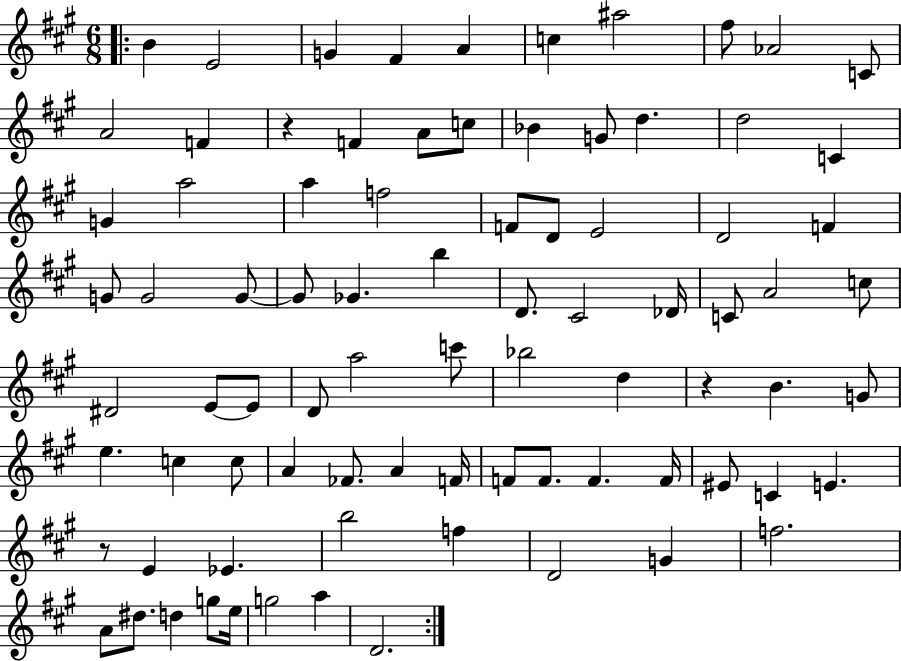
{
  \clef treble
  \numericTimeSignature
  \time 6/8
  \key a \major
  \repeat volta 2 { \bar ".|:" b'4 e'2 | g'4 fis'4 a'4 | c''4 ais''2 | fis''8 aes'2 c'8 | \break a'2 f'4 | r4 f'4 a'8 c''8 | bes'4 g'8 d''4. | d''2 c'4 | \break g'4 a''2 | a''4 f''2 | f'8 d'8 e'2 | d'2 f'4 | \break g'8 g'2 g'8~ | g'8 ges'4. b''4 | d'8. cis'2 des'16 | c'8 a'2 c''8 | \break dis'2 e'8~ e'8 | d'8 a''2 c'''8 | bes''2 d''4 | r4 b'4. g'8 | \break e''4. c''4 c''8 | a'4 fes'8. a'4 f'16 | f'8 f'8. f'4. f'16 | eis'8 c'4 e'4. | \break r8 e'4 ees'4. | b''2 f''4 | d'2 g'4 | f''2. | \break a'8 dis''8. d''4 g''8 e''16 | g''2 a''4 | d'2. | }
}